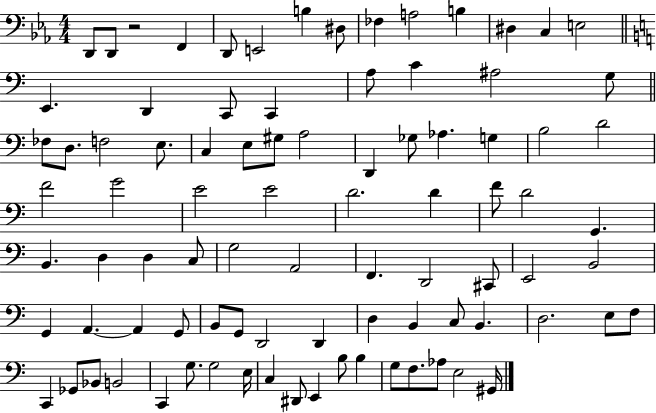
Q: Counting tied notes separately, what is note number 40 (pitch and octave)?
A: D4